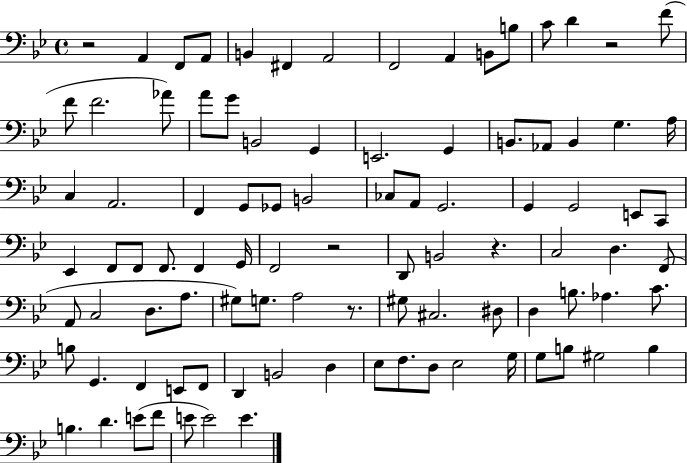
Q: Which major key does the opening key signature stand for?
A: Bb major